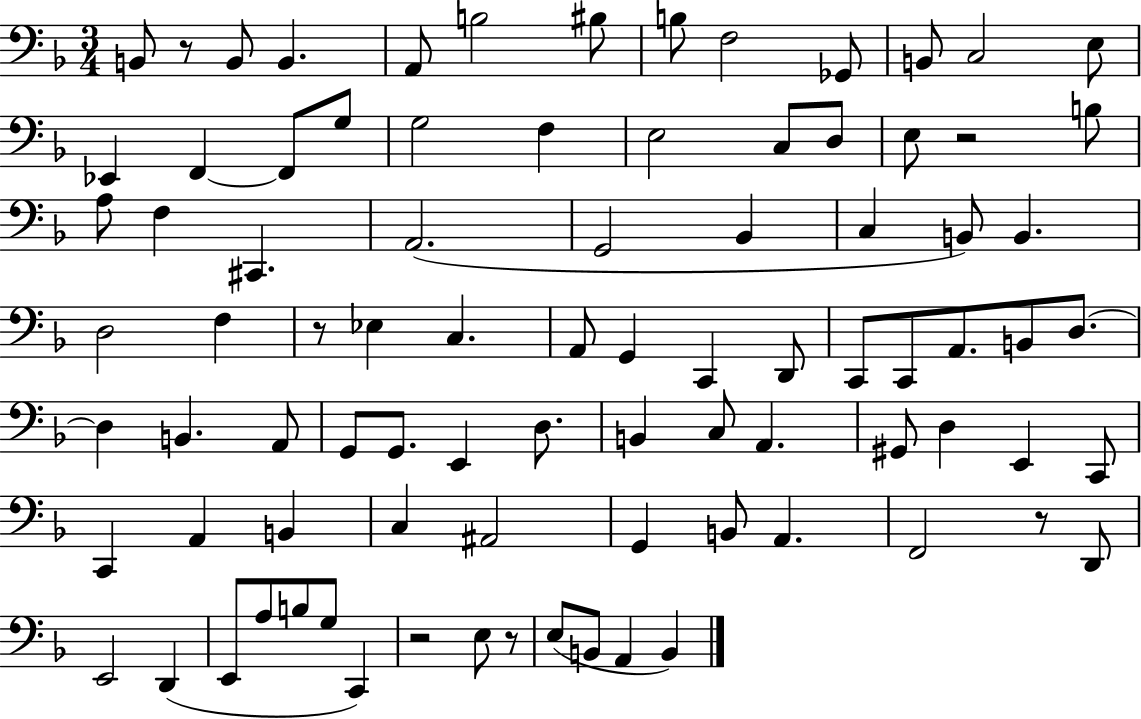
{
  \clef bass
  \numericTimeSignature
  \time 3/4
  \key f \major
  b,8 r8 b,8 b,4. | a,8 b2 bis8 | b8 f2 ges,8 | b,8 c2 e8 | \break ees,4 f,4~ f,8 g8 | g2 f4 | e2 c8 d8 | e8 r2 b8 | \break a8 f4 cis,4. | a,2.( | g,2 bes,4 | c4 b,8) b,4. | \break d2 f4 | r8 ees4 c4. | a,8 g,4 c,4 d,8 | c,8 c,8 a,8. b,8 d8.~ | \break d4 b,4. a,8 | g,8 g,8. e,4 d8. | b,4 c8 a,4. | gis,8 d4 e,4 c,8 | \break c,4 a,4 b,4 | c4 ais,2 | g,4 b,8 a,4. | f,2 r8 d,8 | \break e,2 d,4( | e,8 a8 b8 g8 c,4) | r2 e8 r8 | e8( b,8 a,4 b,4) | \break \bar "|."
}